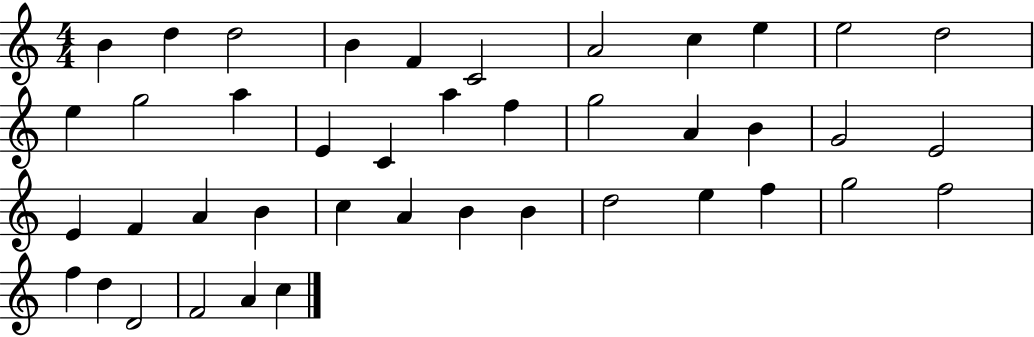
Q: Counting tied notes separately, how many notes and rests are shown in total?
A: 42